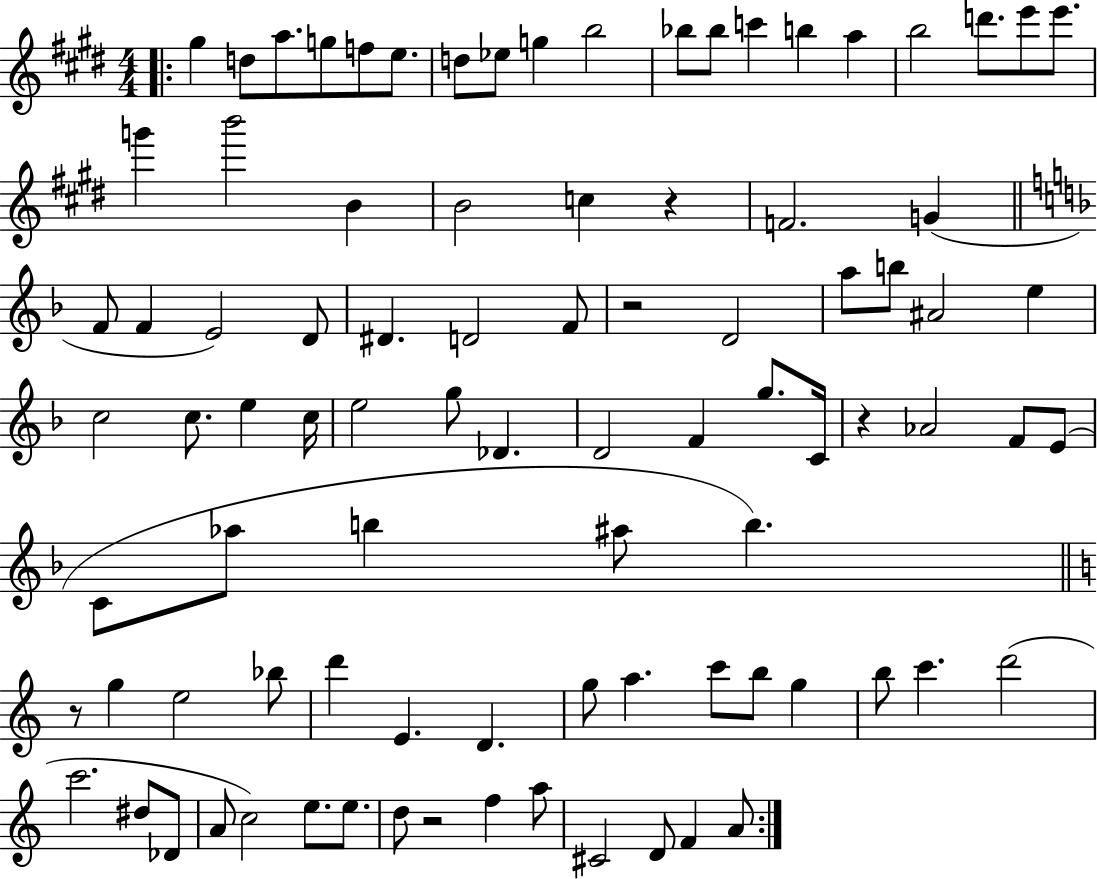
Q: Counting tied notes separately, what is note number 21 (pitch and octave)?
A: B6